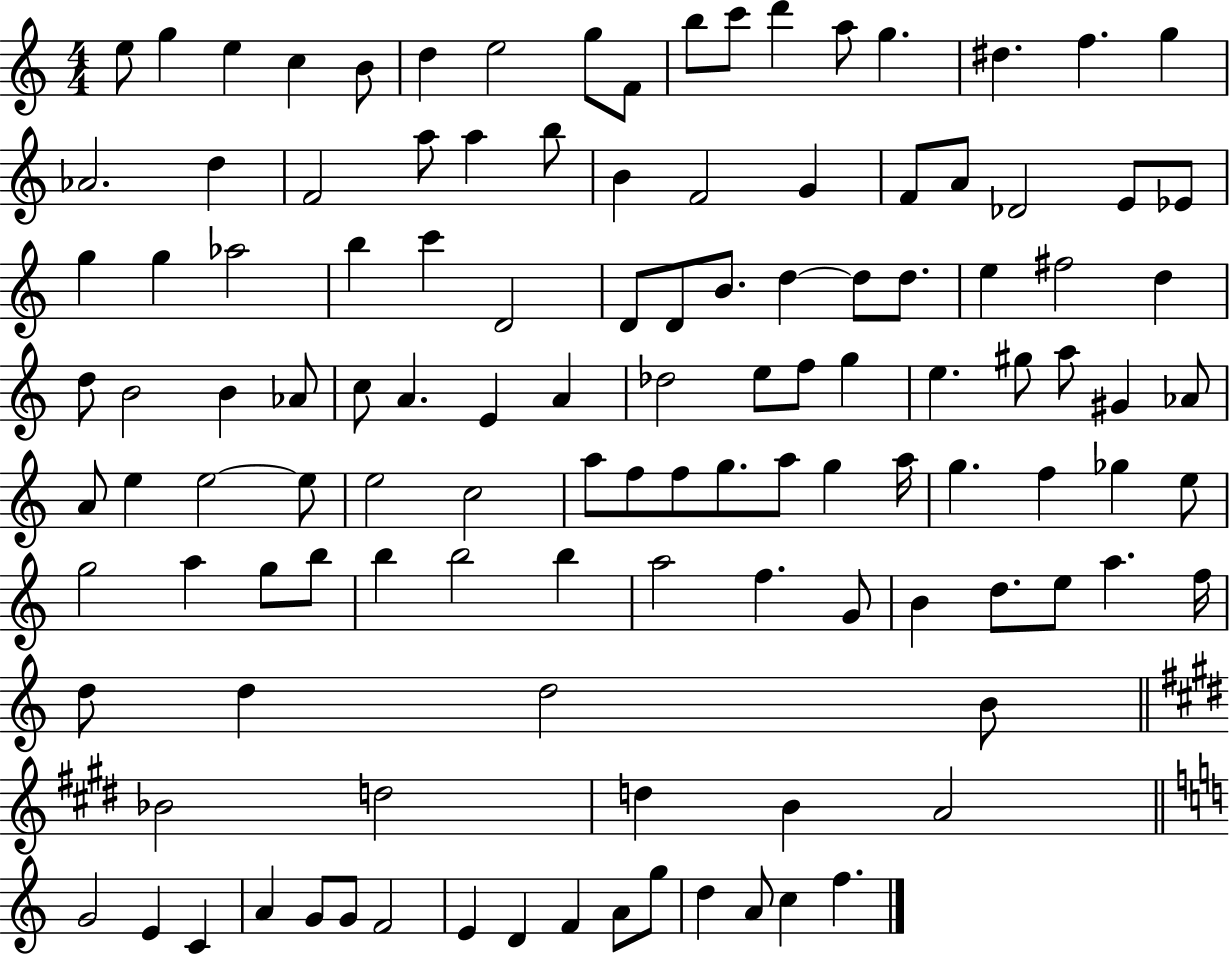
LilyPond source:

{
  \clef treble
  \numericTimeSignature
  \time 4/4
  \key c \major
  e''8 g''4 e''4 c''4 b'8 | d''4 e''2 g''8 f'8 | b''8 c'''8 d'''4 a''8 g''4. | dis''4. f''4. g''4 | \break aes'2. d''4 | f'2 a''8 a''4 b''8 | b'4 f'2 g'4 | f'8 a'8 des'2 e'8 ees'8 | \break g''4 g''4 aes''2 | b''4 c'''4 d'2 | d'8 d'8 b'8. d''4~ d''8 d''8. | e''4 fis''2 d''4 | \break d''8 b'2 b'4 aes'8 | c''8 a'4. e'4 a'4 | des''2 e''8 f''8 g''4 | e''4. gis''8 a''8 gis'4 aes'8 | \break a'8 e''4 e''2~ e''8 | e''2 c''2 | a''8 f''8 f''8 g''8. a''8 g''4 a''16 | g''4. f''4 ges''4 e''8 | \break g''2 a''4 g''8 b''8 | b''4 b''2 b''4 | a''2 f''4. g'8 | b'4 d''8. e''8 a''4. f''16 | \break d''8 d''4 d''2 b'8 | \bar "||" \break \key e \major bes'2 d''2 | d''4 b'4 a'2 | \bar "||" \break \key c \major g'2 e'4 c'4 | a'4 g'8 g'8 f'2 | e'4 d'4 f'4 a'8 g''8 | d''4 a'8 c''4 f''4. | \break \bar "|."
}